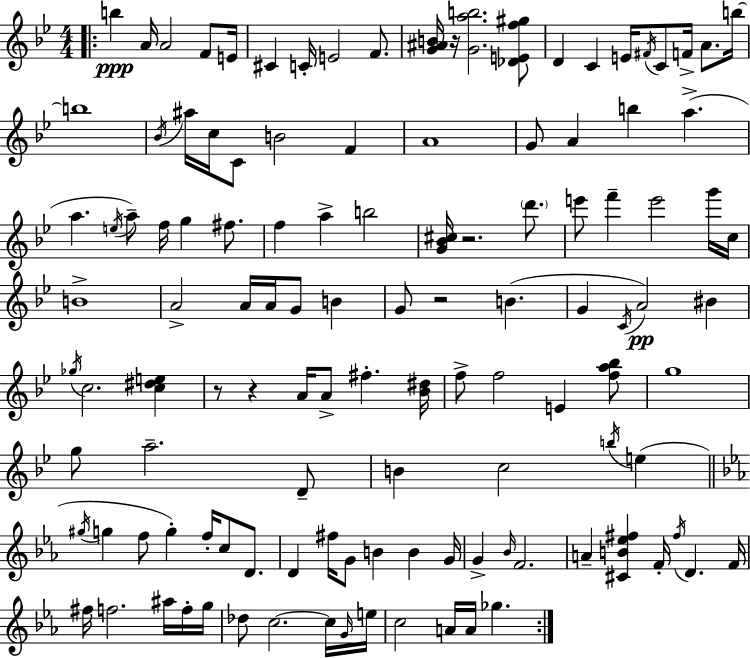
B5/q A4/s A4/h F4/e E4/s C#4/q C4/s E4/h F4/e. [G4,A#4,B4]/s R/s [G4,A5,B5]/h. [Db4,E4,F5,G#5]/e D4/q C4/q E4/s {F#4/s} C4/e F4/s A4/e. B5/s B5/w {Bb4/s} A#5/s C5/s C4/e B4/h F4/q A4/w G4/e A4/q B5/q A5/q. A5/q. {E5/s} A5/e F5/s G5/q F#5/e. F5/q A5/q B5/h [G4,Bb4,C#5]/s R/h. D6/e. E6/e F6/q E6/h G6/s C5/s B4/w A4/h A4/s A4/s G4/e B4/q G4/e R/h B4/q. G4/q {C4/s} A4/h B#4/q {Gb5/s} C5/h. [C5,D#5,E5]/q R/e R/q A4/s A4/e F#5/q. [Bb4,D#5]/s F5/e F5/h E4/q [F5,A5,Bb5]/e G5/w G5/e A5/h. D4/e B4/q C5/h {B5/s} E5/q {G#5/s} G5/q F5/e G5/q F5/s C5/e D4/e. D4/q F#5/s G4/e B4/q B4/q G4/s G4/q {Bb4/s} F4/h. A4/q [C#4,B4,Eb5,F#5]/q F4/s {F#5/s} D4/q. F4/s F#5/s F5/h. A#5/s F5/s G5/s Db5/e C5/h. C5/s {G4/s} E5/s C5/h A4/s A4/s Gb5/q.